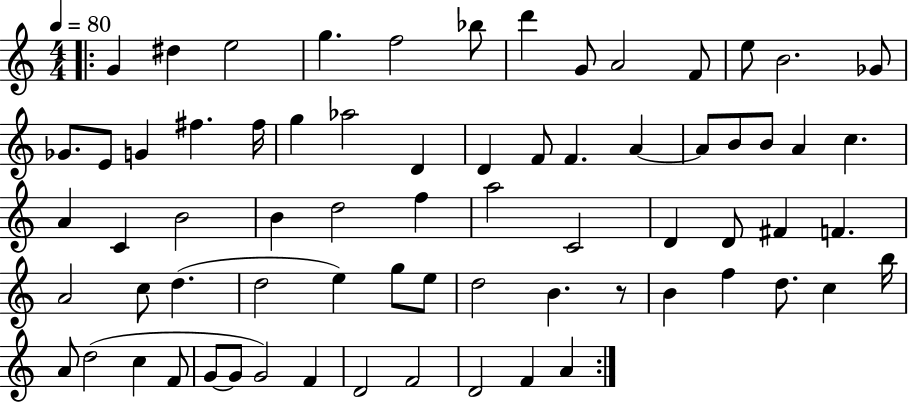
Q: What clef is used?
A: treble